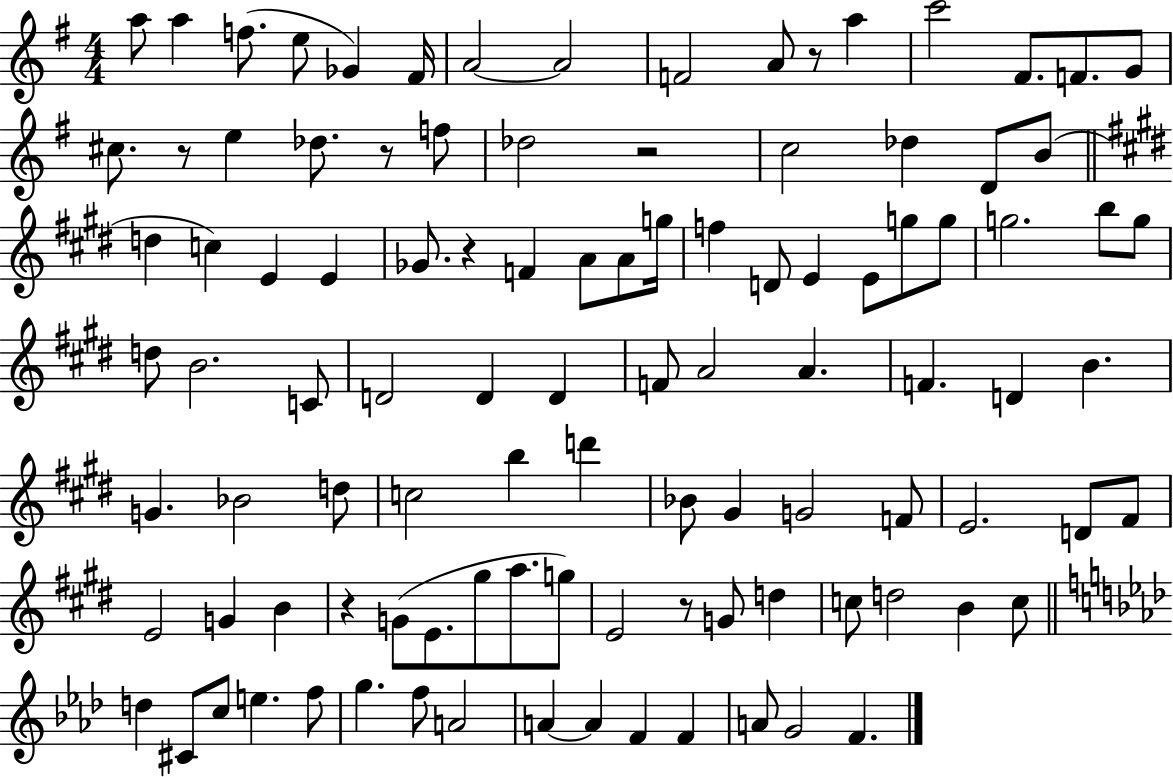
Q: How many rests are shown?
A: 7